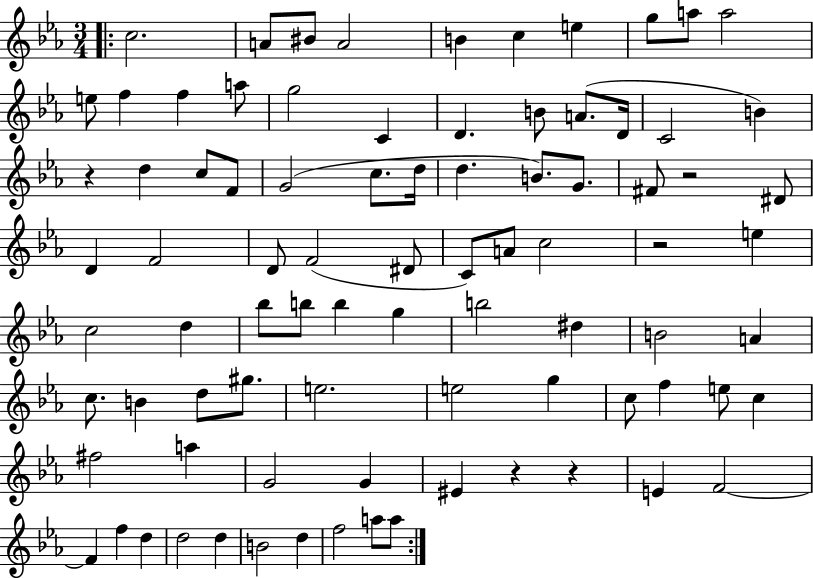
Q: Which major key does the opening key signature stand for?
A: Eb major